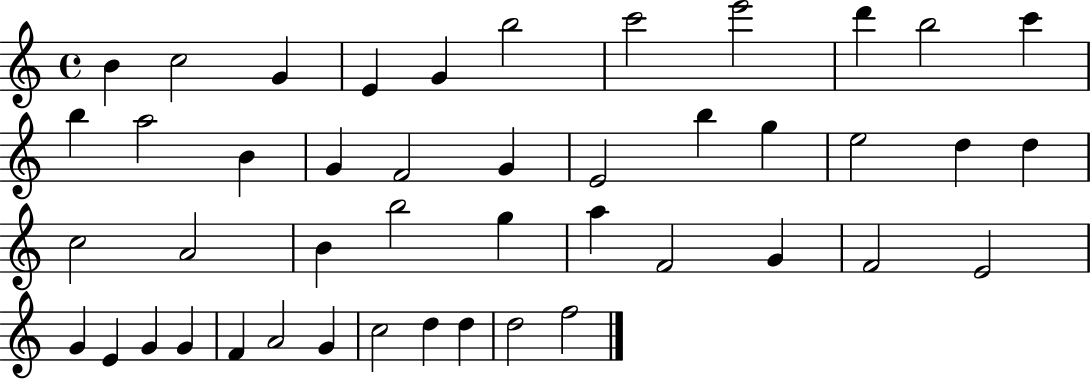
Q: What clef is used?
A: treble